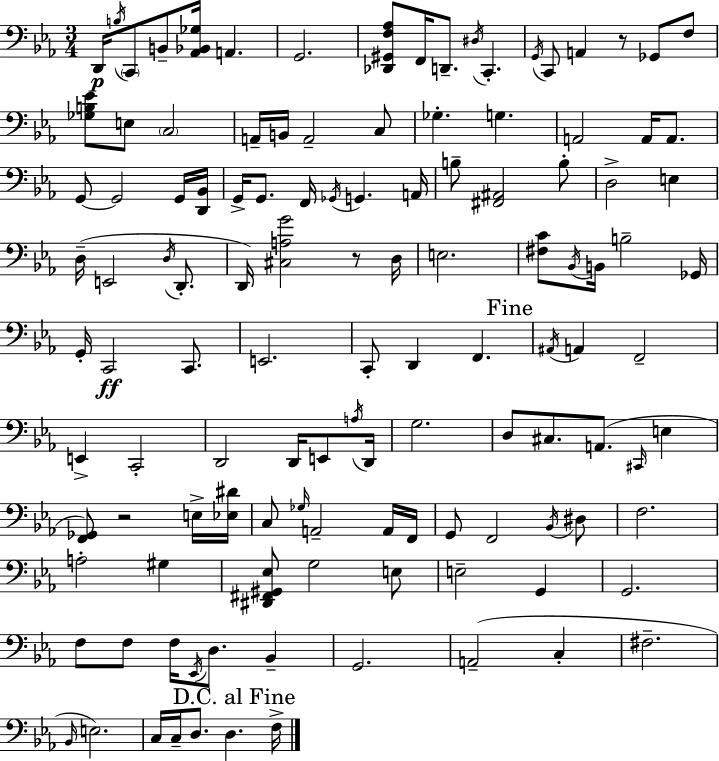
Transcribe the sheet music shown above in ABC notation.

X:1
T:
M:3/4
L:1/8
K:Cm clef=bass
!p!D,,/2 {/=B,/2} C,, !tenuto!=B,, [A,,_B,,_G,]/2 =A,,3 | G,,6 | [_D,,^G,,F,A,] F,,/2 !tenuto!=D,,3/2 {/^D,/2} .C,,3 | {/G,,/2} C,, =A,,2 z _G,, F, |
[_G,=B,E] =E, C,4 | !tenuto!=A,,/2 =B,,/2 !tenuto!=A,,4 C, | ._G,3 =G,3 | =A,,4 =A,,/2 =A,,3/2 |
G,,- G,,4 G,,/2 [D,,B,,]/2 | !accent!G,,/2 G,,3/2 F,,/2 {/_G,,/2} =G,,3 =A,,/2 | !tenuto!=B, [^F,,^A,,]4 .=B, | !accent!D,4 =E,2 |
(!tenuto!D,/2 =E,,4 {/D,/2} .D,,3/2 | D,,/2) [^C,=A,G]4 z D,/2 | =E,6 | [^F,C] {/B,,/2} =B,,/2 !tenuto!=B,4 _G,,/2 |
.G,,/2 !ff!C,,4 C,,3/2 | =E,,6 | .C,, D,,2 F,,3 "^Fine"| {/^A,,/2} =A,,2 !tenuto!F,,4 |
!accent!=E,,2 .C,,4 | D,,4 D,,/2 =E,, {/=A,/2} D,,/2 | G,6 | D, ^C,3/2 (=A,,3/2 {^C,,/2} =E,2 |
[F,,_G,,]) z4 !accent!=E,/2 [_E,^D]/2 | C, {_G,/2} !tenuto!=A,,4 =A,,/2 F,,/2 | G,, F,,4 {/B,,/2} ^D, | F,6 |
.=A,4 ^G,2 | [^D,,^F,,^G,,E,] =G,4 =E, | !tenuto!=E,4 G,,2 | G,,6 |
F, F, F,/2 {/E,,/2} D,3/2 !tenuto!B,,2 | G,,6 | (!tenuto!=A,,4 .C,2 | !tenuto!^F,6 |
{B,,/2} =E,6) | C,/2 !tenuto!C,/2 D,3/2 D,3 !accent!F,/2 "^D.C. al Fine"|]